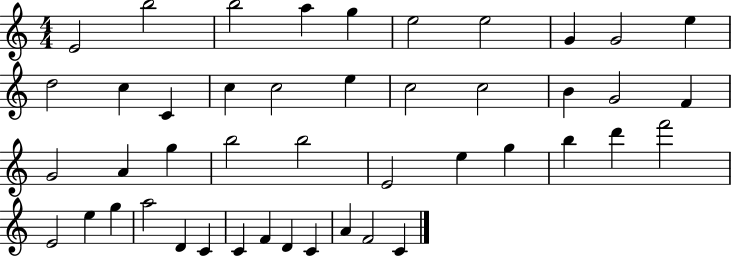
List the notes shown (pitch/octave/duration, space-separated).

E4/h B5/h B5/h A5/q G5/q E5/h E5/h G4/q G4/h E5/q D5/h C5/q C4/q C5/q C5/h E5/q C5/h C5/h B4/q G4/h F4/q G4/h A4/q G5/q B5/h B5/h E4/h E5/q G5/q B5/q D6/q F6/h E4/h E5/q G5/q A5/h D4/q C4/q C4/q F4/q D4/q C4/q A4/q F4/h C4/q